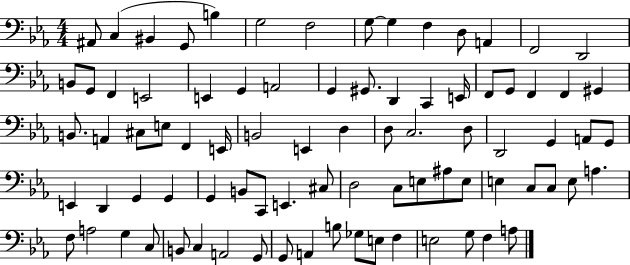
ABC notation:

X:1
T:
M:4/4
L:1/8
K:Eb clef=bass
^A,, (C,2 ^B,,2 G,, =B,2) | G,4 F,4 | G,- G,2 F,2 D, =A,,2 | F,,4 D,,4 |
=B,, G,, F,,2 =E,,4 | =E,,2 G,,2 =A,,4 | G,,2 ^G,,3/2 D,,2 C,,2 =E,,/2 | F,, G,, F,,2 F,,2 ^G,,2 |
=B,,3/2 =A,,2 ^C, =E, F,,2 =E,,/2 | =B,,4 =E,,2 D,2 | D, C,6 D, | D,,4 G,,2 =A,, G,, |
=E,,2 D,,2 G,,2 G,,2 | G,,2 =B,, C,, =E,,3 ^C, | D,4 C, =E, ^A, =E, | =E,2 C, C, =E, =A,3 |
F, =A,4 G,2 C, | =B,, C,2 =A,,4 G,, | G,, =A,,2 =B, _G, =E, F,2 | =E,4 G, F,2 =A, |]